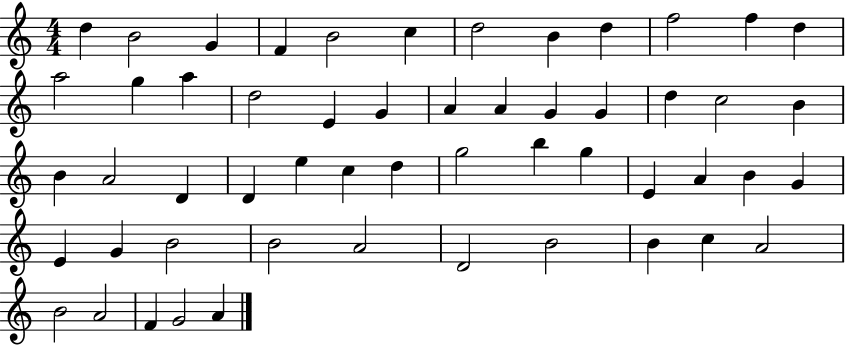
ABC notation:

X:1
T:
M:4/4
L:1/8
K:C
d2 B4 G2 | F2 B4 c2 | d4 B2 d2 | f4 f2 d2 |
a4 g2 a2 | d4 E2 G2 | A2 A2 G2 G2 | d2 c4 B2 |
B2 A4 D2 | D2 e2 c2 d2 | g4 b2 g2 | E2 A2 B2 G2 |
E2 G2 B4 | B4 A4 | D4 B4 | B2 c2 A4 |
B4 A4 | F2 G4 A2 |]